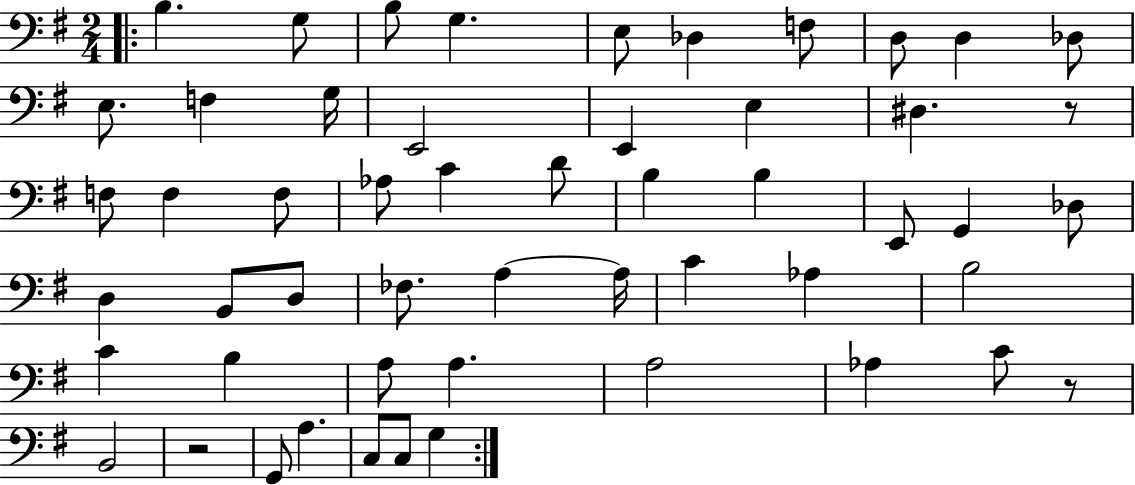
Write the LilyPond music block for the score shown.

{
  \clef bass
  \numericTimeSignature
  \time 2/4
  \key g \major
  \repeat volta 2 { \bar ".|:" b4. g8 | b8 g4. | e8 des4 f8 | d8 d4 des8 | \break e8. f4 g16 | e,2 | e,4 e4 | dis4. r8 | \break f8 f4 f8 | aes8 c'4 d'8 | b4 b4 | e,8 g,4 des8 | \break d4 b,8 d8 | fes8. a4~ a16 | c'4 aes4 | b2 | \break c'4 b4 | a8 a4. | a2 | aes4 c'8 r8 | \break b,2 | r2 | g,8 a4. | c8 c8 g4 | \break }
}